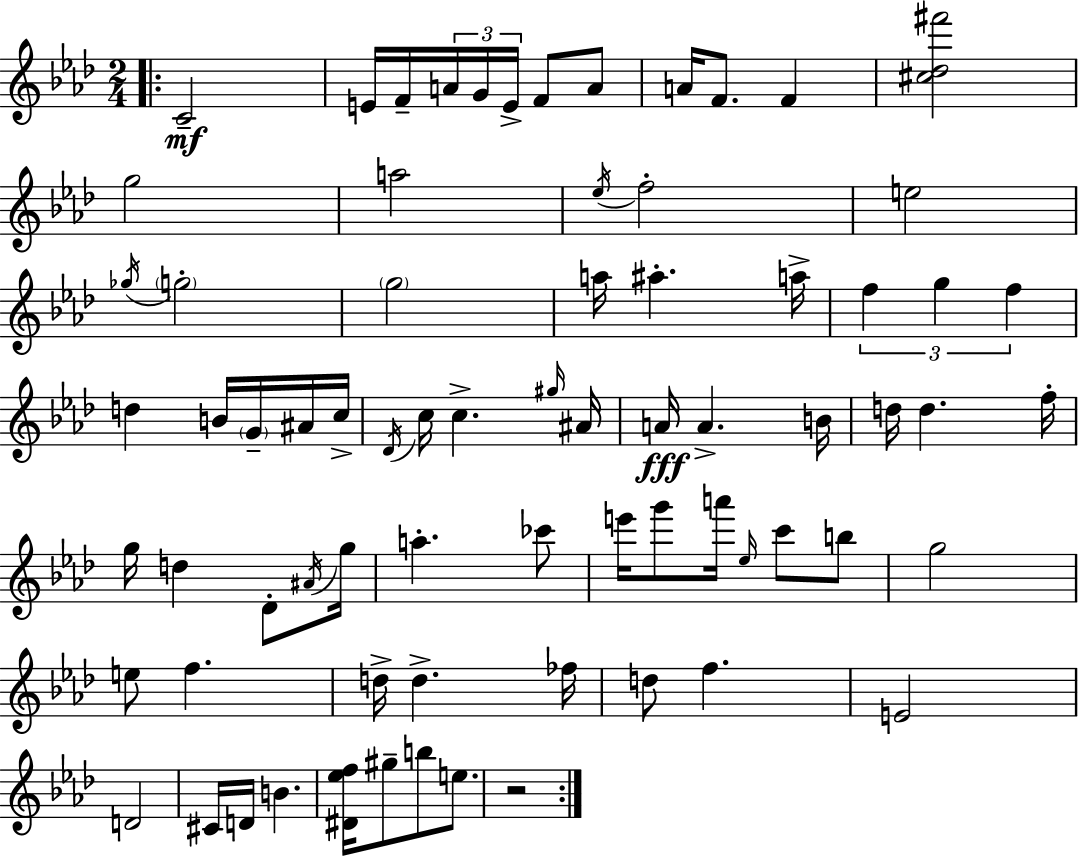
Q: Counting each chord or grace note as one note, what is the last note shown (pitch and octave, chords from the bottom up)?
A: E5